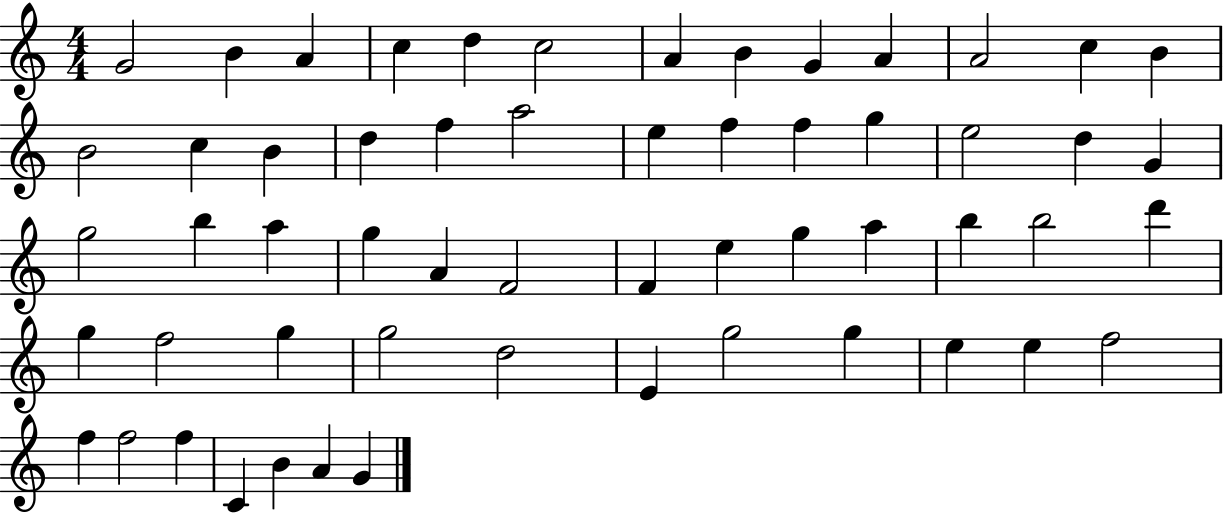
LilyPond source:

{
  \clef treble
  \numericTimeSignature
  \time 4/4
  \key c \major
  g'2 b'4 a'4 | c''4 d''4 c''2 | a'4 b'4 g'4 a'4 | a'2 c''4 b'4 | \break b'2 c''4 b'4 | d''4 f''4 a''2 | e''4 f''4 f''4 g''4 | e''2 d''4 g'4 | \break g''2 b''4 a''4 | g''4 a'4 f'2 | f'4 e''4 g''4 a''4 | b''4 b''2 d'''4 | \break g''4 f''2 g''4 | g''2 d''2 | e'4 g''2 g''4 | e''4 e''4 f''2 | \break f''4 f''2 f''4 | c'4 b'4 a'4 g'4 | \bar "|."
}